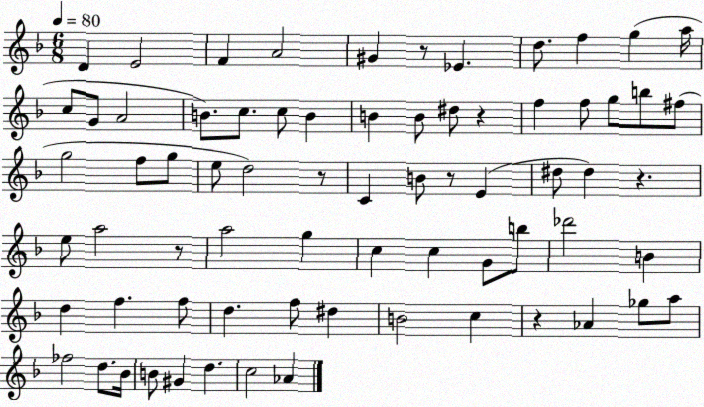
X:1
T:
M:6/8
L:1/8
Q:1/4=80
K:F
D2 E4 | F2 A4 | ^G2 z _E3 | d3/2 f2 (g2 a/2 |
c G A4 | =B3/2) c3/2 c =B2 | =B2 =B ^d z2 | f2 f g =b (^f |
g4 f g | e d4) z | C2 =B z (E2 | ^d ^d2) z3 |
e a4 z | a4 g2 | c2 c2 G =b | _d'4 =B2 |
d2 f3 f | d3 f ^d2 | =B4 c2 | z2 _A2 _g =a |
_f4 d3/2 B/2 | =B ^G2 d3 | c4 _A2 |]